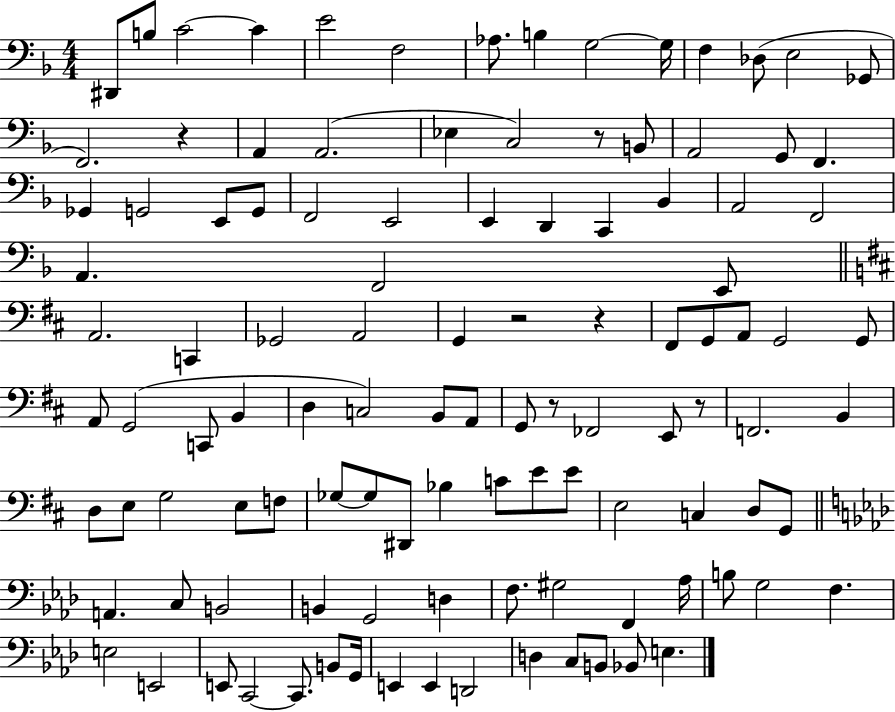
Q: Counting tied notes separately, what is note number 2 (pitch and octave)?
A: B3